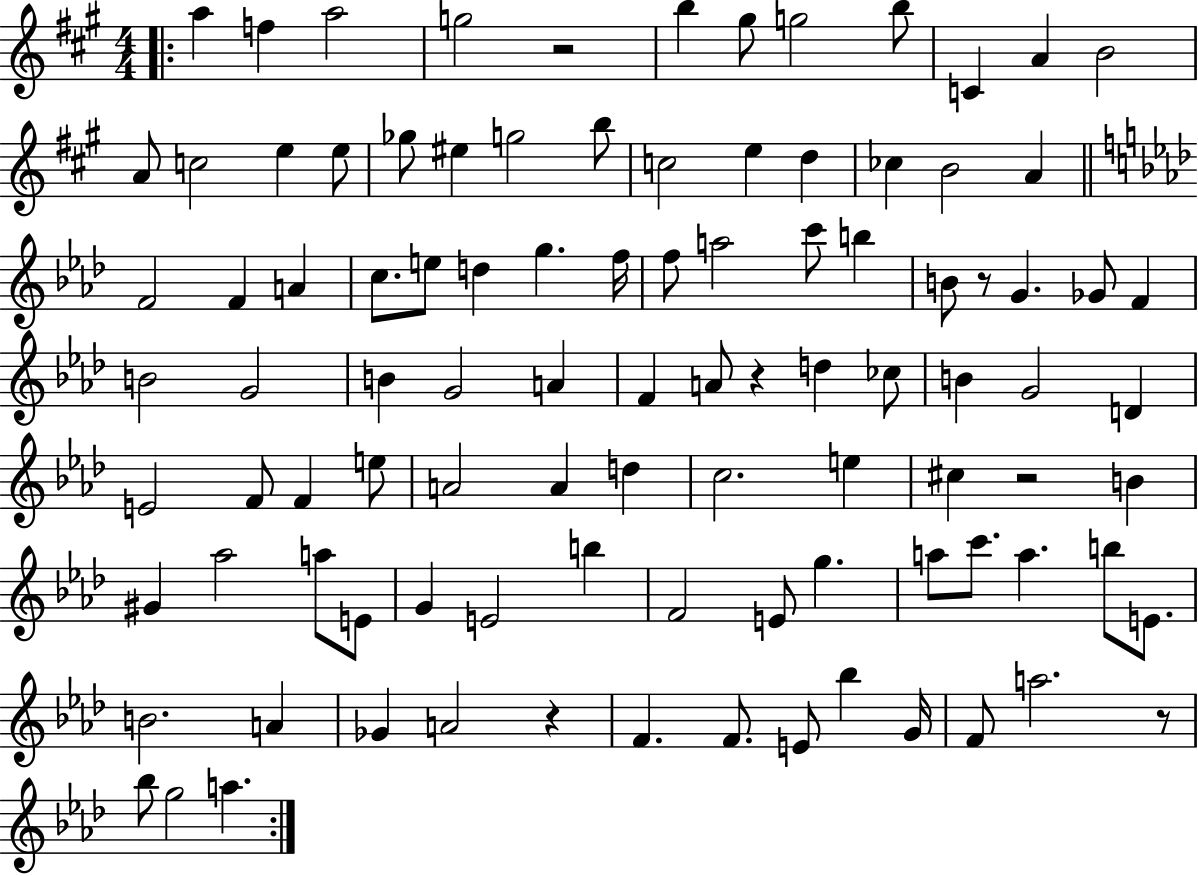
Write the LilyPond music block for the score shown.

{
  \clef treble
  \numericTimeSignature
  \time 4/4
  \key a \major
  \repeat volta 2 { \bar ".|:" a''4 f''4 a''2 | g''2 r2 | b''4 gis''8 g''2 b''8 | c'4 a'4 b'2 | \break a'8 c''2 e''4 e''8 | ges''8 eis''4 g''2 b''8 | c''2 e''4 d''4 | ces''4 b'2 a'4 | \break \bar "||" \break \key aes \major f'2 f'4 a'4 | c''8. e''8 d''4 g''4. f''16 | f''8 a''2 c'''8 b''4 | b'8 r8 g'4. ges'8 f'4 | \break b'2 g'2 | b'4 g'2 a'4 | f'4 a'8 r4 d''4 ces''8 | b'4 g'2 d'4 | \break e'2 f'8 f'4 e''8 | a'2 a'4 d''4 | c''2. e''4 | cis''4 r2 b'4 | \break gis'4 aes''2 a''8 e'8 | g'4 e'2 b''4 | f'2 e'8 g''4. | a''8 c'''8. a''4. b''8 e'8. | \break b'2. a'4 | ges'4 a'2 r4 | f'4. f'8. e'8 bes''4 g'16 | f'8 a''2. r8 | \break bes''8 g''2 a''4. | }
}